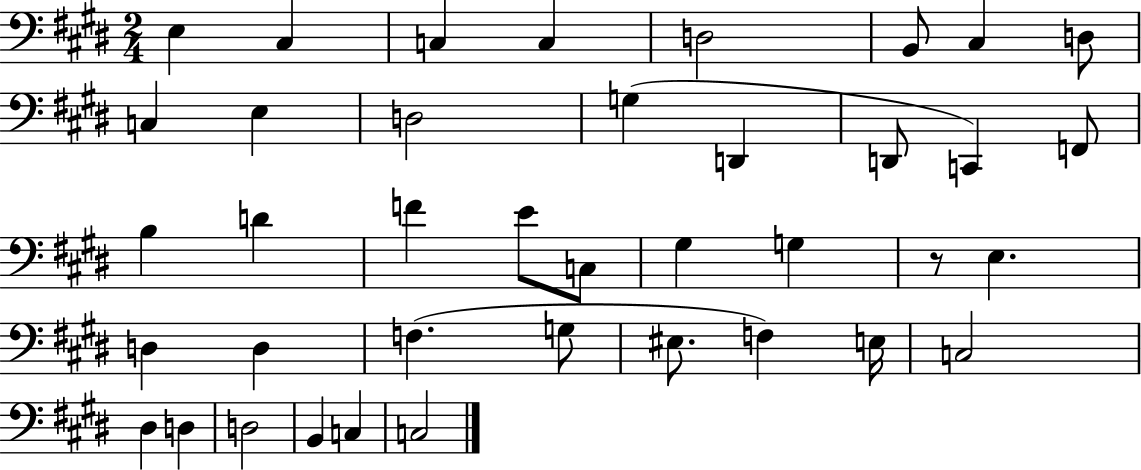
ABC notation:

X:1
T:
M:2/4
L:1/8
K:E clef=bass
E,2 C,2 | =C,2 =C,2 | =D,4 | B,, C,2 =D, |
=C,2 E,2 | =D,4 | (=G,2 =D,,2 | =D,, =C,,2) =F,, |
B,2 =D2 | =F2 E =C, | G,2 =G,2 | z E,3 |
=D,2 =D,2 | (=F,3 =G, | ^E,3/2 =F,2) =E,/2 | =C,4 |
D,2 =D,2 | =D,4 | B,,2 =C,2 | =C,4 |]